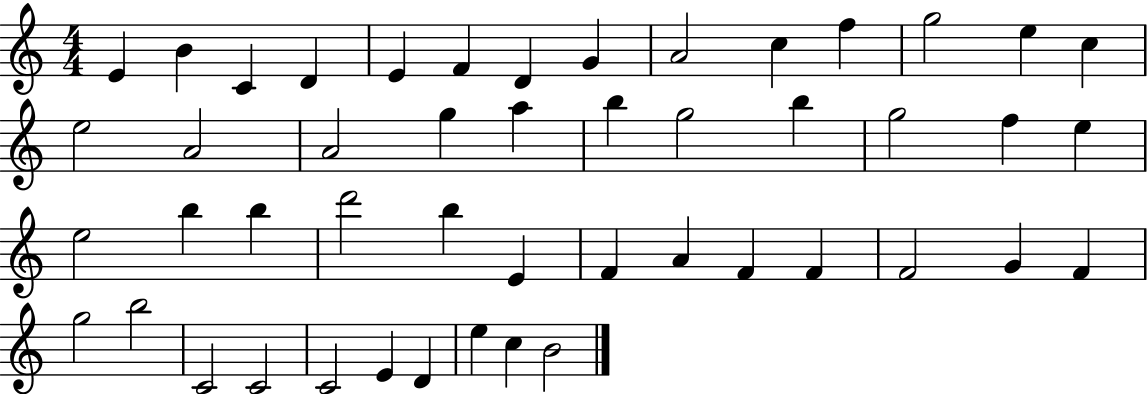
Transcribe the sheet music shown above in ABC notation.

X:1
T:
M:4/4
L:1/8
K:C
E2 B2 C2 D2 | E2 F2 D2 G2 | A4 c2 f2 | g4 e2 c2 |
e4 A4 | A4 g2 a2 | b2 g4 b2 | g4 f2 e2 |
e4 b2 b2 | d'4 b2 E2 | F2 A2 F2 F2 | F4 G2 F2 |
g4 b4 | C4 C4 | C4 E2 D2 | e2 c2 B4 |]